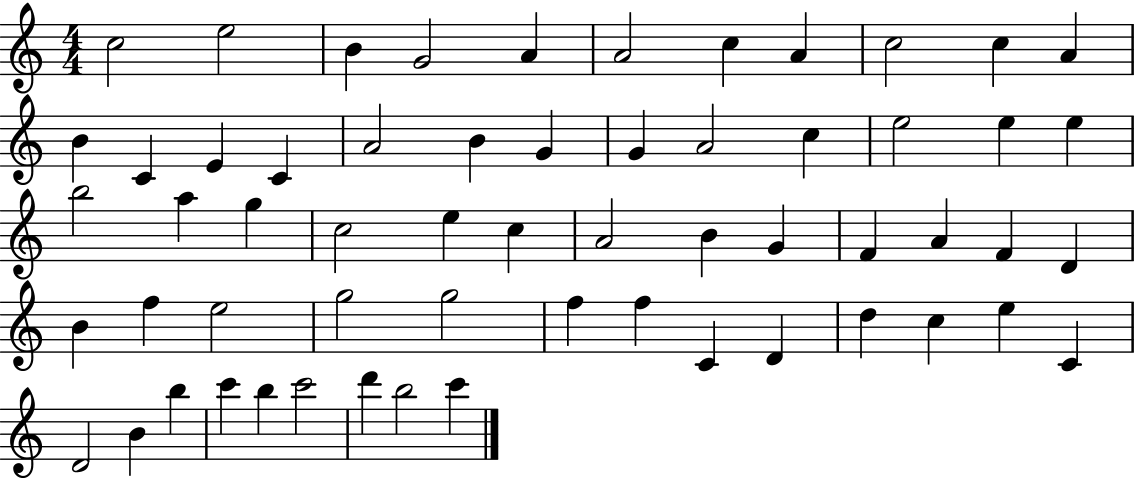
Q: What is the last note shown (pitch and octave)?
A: C6